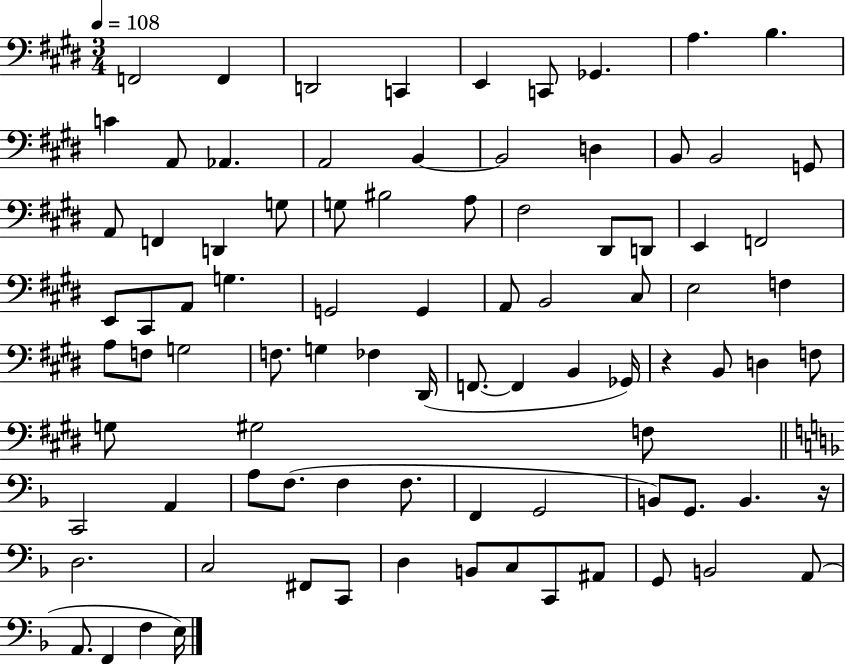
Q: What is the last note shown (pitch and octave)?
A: E3